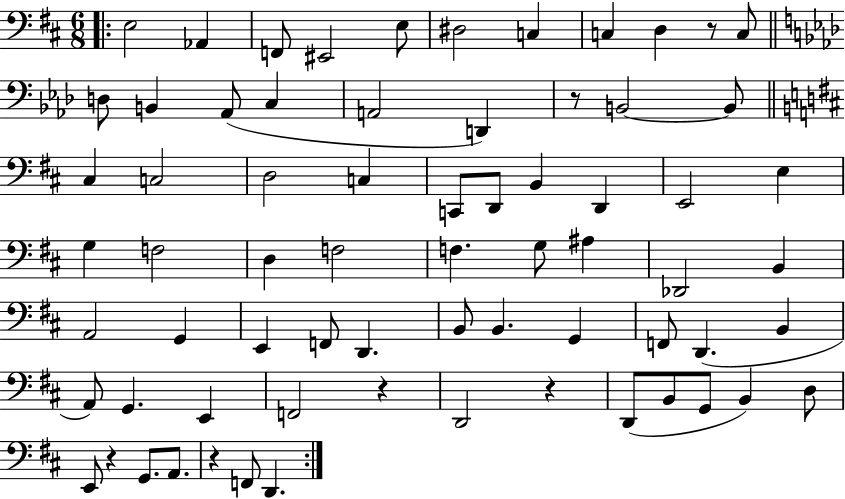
E3/h Ab2/q F2/e E#2/h E3/e D#3/h C3/q C3/q D3/q R/e C3/e D3/e B2/q Ab2/e C3/q A2/h D2/q R/e B2/h B2/e C#3/q C3/h D3/h C3/q C2/e D2/e B2/q D2/q E2/h E3/q G3/q F3/h D3/q F3/h F3/q. G3/e A#3/q Db2/h B2/q A2/h G2/q E2/q F2/e D2/q. B2/e B2/q. G2/q F2/e D2/q. B2/q A2/e G2/q. E2/q F2/h R/q D2/h R/q D2/e B2/e G2/e B2/q D3/e E2/e R/q G2/e. A2/e. R/q F2/e D2/q.